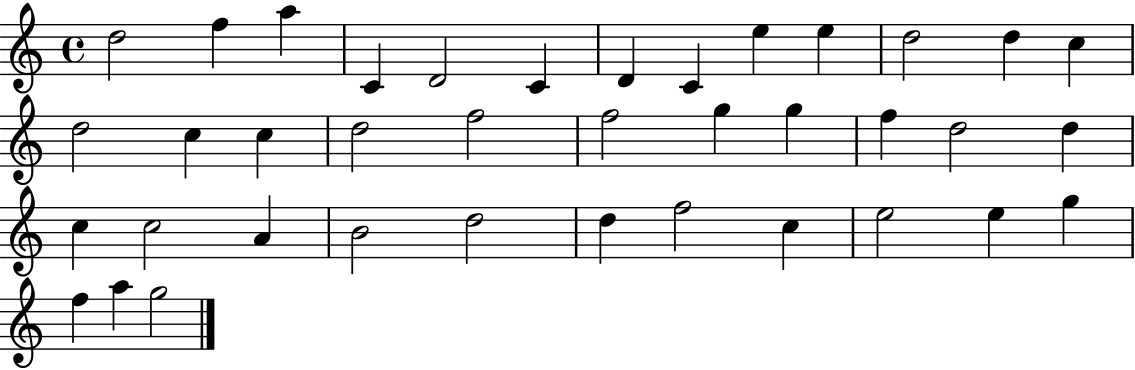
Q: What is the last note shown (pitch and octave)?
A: G5